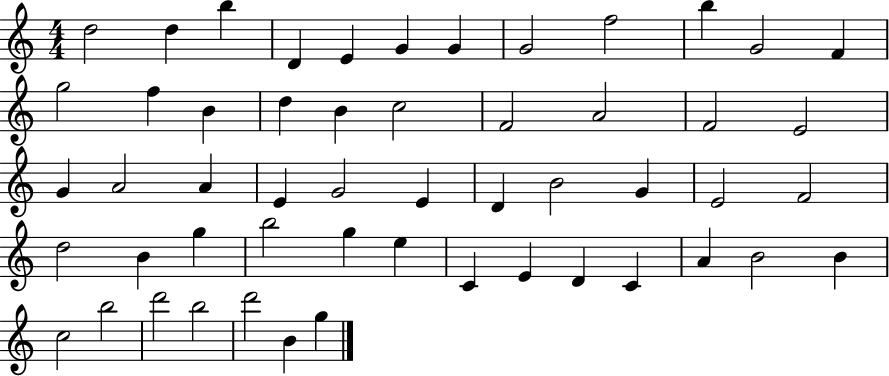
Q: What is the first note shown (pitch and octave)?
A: D5